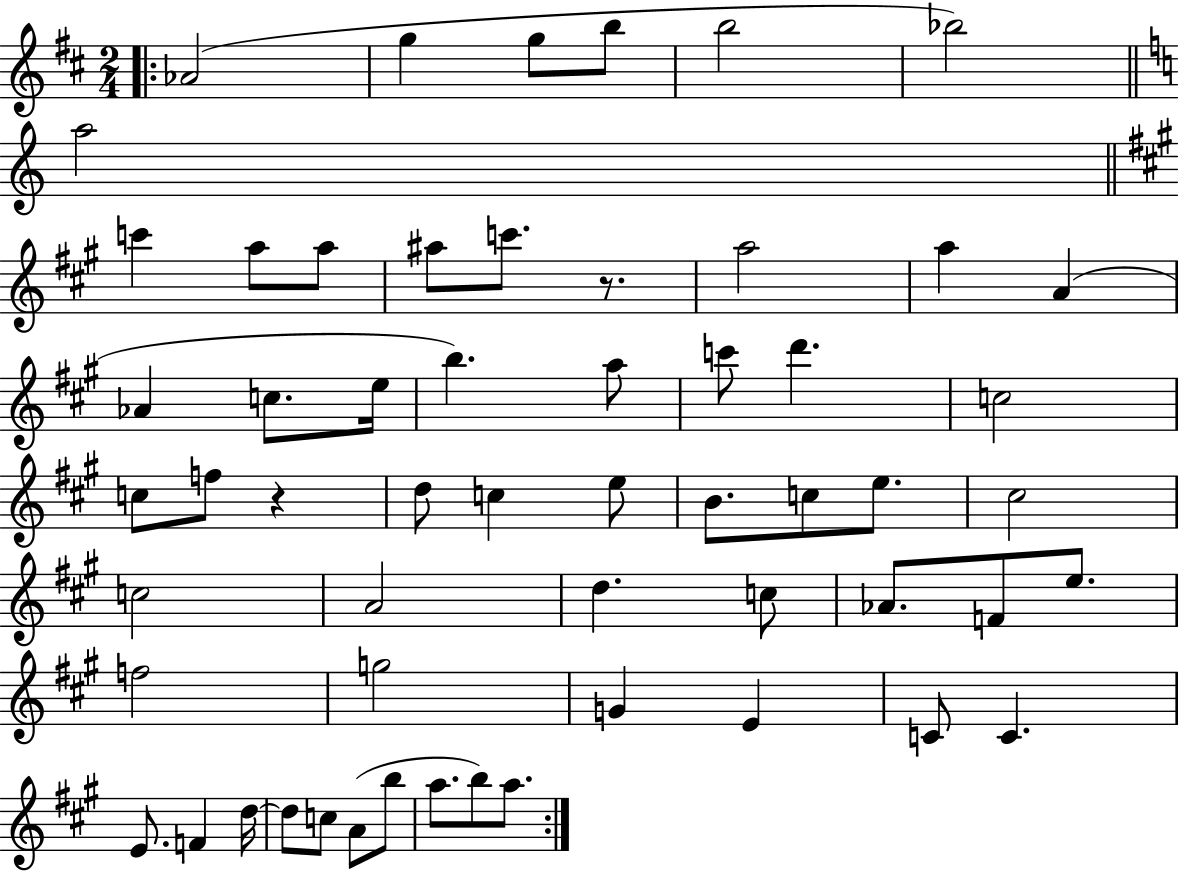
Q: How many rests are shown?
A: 2